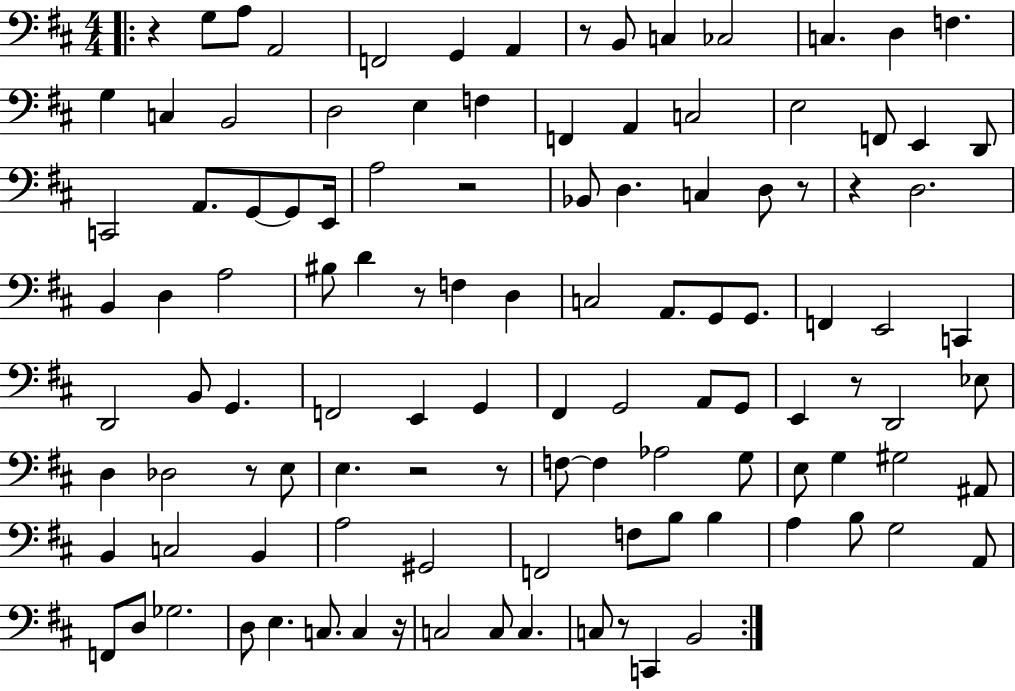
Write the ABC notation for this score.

X:1
T:
M:4/4
L:1/8
K:D clef=bass
|: z2 G, A, A,,4 | =F,,4 G,,2 A,,2 | z B,, =C,2 _C,4 | =C,3 D,2 =F,3 |
G,2 =C,2 B,,4 | D,4 E,2 =F,2 | =F,,2 A,,2 =C,4 | E,4 =F,, E,,2 D,, |
=C,,4 A,,3/2 G,,- G,, E,,/2 | A,4 z4 | _B,, D,3 =C,2 D, z | z2 D,6 |
B,,2 D,2 A,4 | ^B, D2 z =F,2 D,2 | =C,4 A,,3/2 G,, G,,3/2 | =F,,2 E,,4 =C,,2 |
D,,4 B,, G,,3 | =F,,4 E,,2 G,,2 | F,,2 G,,4 A,, G,, | E,,2 z D,,4 _E, |
D,2 _D,4 z E, | E,3 z4 z | =F,- =F,2 _A,4 G, | E, G,2 ^G,4 ^A,, |
B,,2 =C,4 B,,2 | A,4 ^G,,4 | =F,,4 =F, B, B,2 | A,2 B, G,4 A,, |
=F,, D, _G,6 | D, E,3 =C,3/2 =C,2 z/2 | =C,4 =C, =C,3 | =C, z =C,,2 B,,4 :|